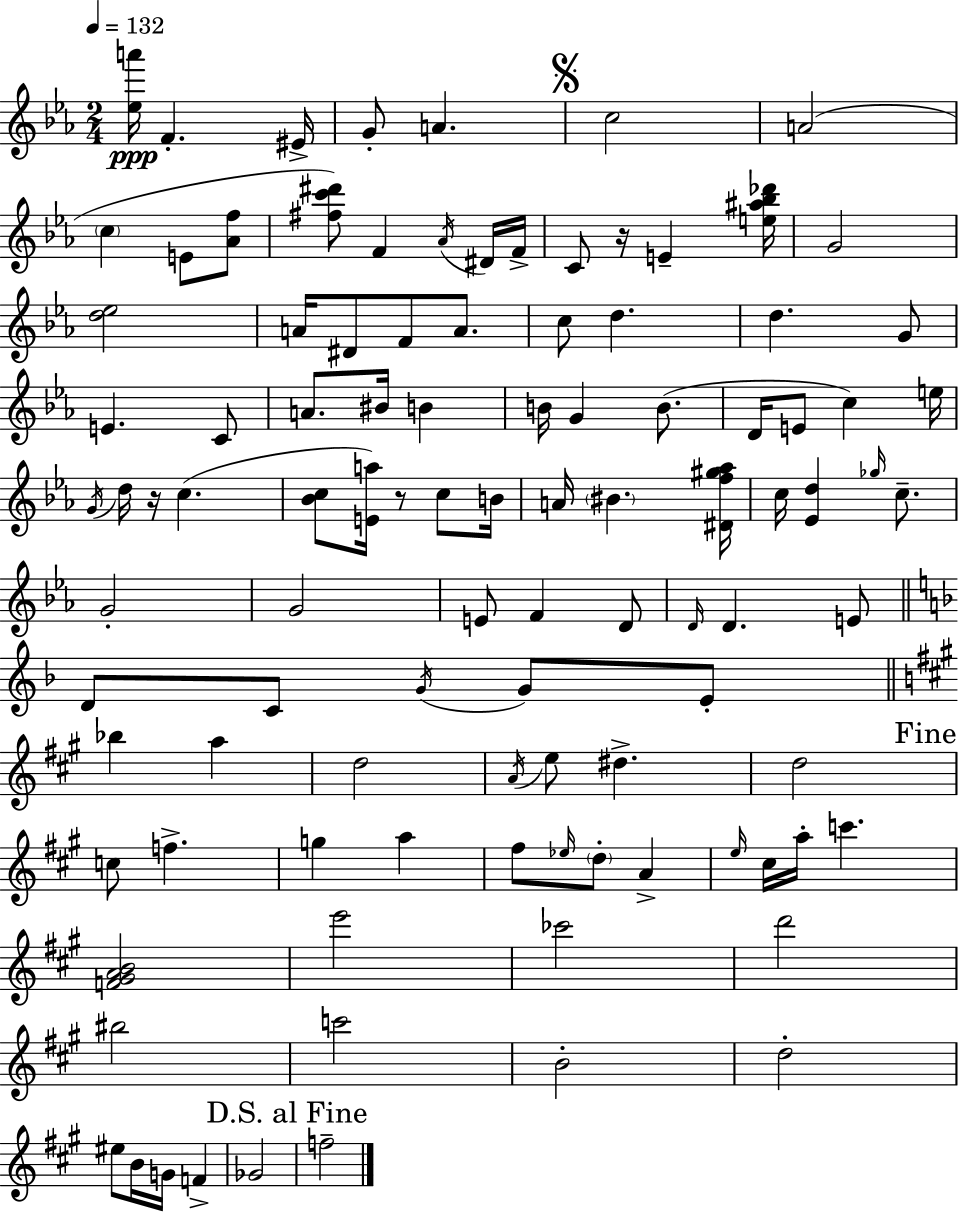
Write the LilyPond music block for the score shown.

{
  \clef treble
  \numericTimeSignature
  \time 2/4
  \key c \minor
  \tempo 4 = 132
  <ees'' a'''>16\ppp f'4.-. eis'16-> | g'8-. a'4. | \mark \markup { \musicglyph "scripts.segno" } c''2 | a'2( | \break \parenthesize c''4 e'8 <aes' f''>8 | <fis'' c''' dis'''>8) f'4 \acciaccatura { aes'16 } dis'16 f'16-> | c'8 r16 e'4-- <e'' ais'' bes'' des'''>16 | g'2 | \break <d'' ees''>2 | a'16 dis'8 f'8 a'8. | c''8 d''4. | d''4. g'8 | \break e'4. c'8 | a'8. bis'16 b'4 | b'16 g'4 b'8.( | d'16 e'8 c''4) e''16 | \break \acciaccatura { g'16 } d''16 r16 c''4.( | <bes' c''>8 <e' a''>16) r8 c''8 b'16 | a'16 \parenthesize bis'4. <dis' f'' gis'' aes''>16 | c''16 <ees' d''>4 \grace { ges''16 } c''8.-- | \break g'2-. | g'2 | e'8 f'4 d'8 | \grace { d'16 } d'4. e'8 | \break \bar "||" \break \key f \major d'8 c'8 \acciaccatura { g'16 } g'8 e'8-. | \bar "||" \break \key a \major bes''4 a''4 | d''2 | \acciaccatura { a'16 } e''8 dis''4.-> | d''2 | \break \once \override Score.RehearsalMark.break-visibility = #begin-of-line-invisible \once \override Score.RehearsalMark.self-alignment-X = #RIGHT \mark "Fine" c''8 f''4.-> | g''4 a''4 | fis''8 \grace { ees''16 } \parenthesize d''8-. a'4-> | \grace { e''16 } cis''16 a''16-. c'''4. | \break <f' gis' a' b'>2 | e'''2 | ces'''2 | d'''2 | \break bis''2 | c'''2 | b'2-. | d''2-. | \break eis''8 b'16 g'16 f'4-> | ges'2 | f''2-- | \once \override Score.RehearsalMark.break-visibility = #begin-of-line-invisible \once \override Score.RehearsalMark.self-alignment-X = #RIGHT \mark "D.S. al Fine" \bar "|."
}